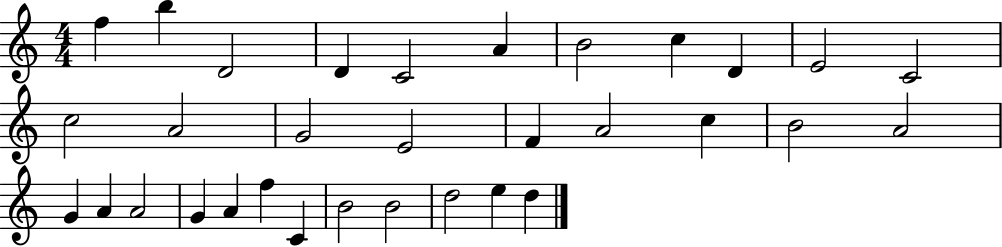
X:1
T:
M:4/4
L:1/8
K:C
f2 b2 D4 | D2 C4 A2 | B4 c2 D2 | E4 C4 |
c4 A4 | G4 E4 | F2 A4 c2 | B4 A4 |
G2 A2 A4 | G2 A2 f2 C2 | B4 B4 | d4 e2 d2 |]